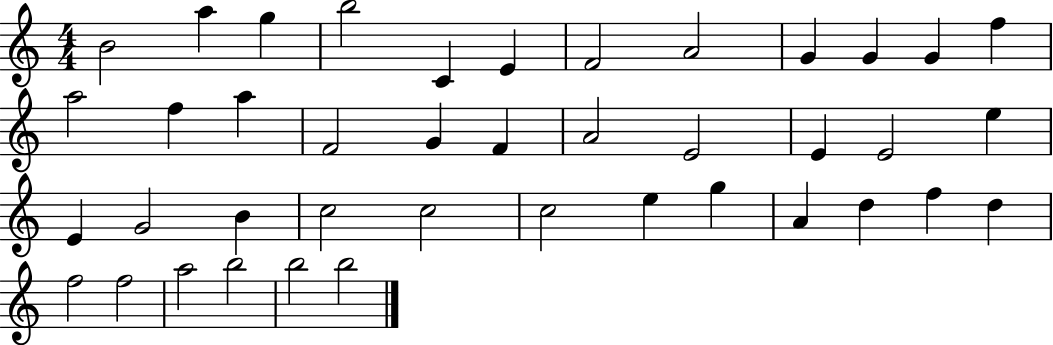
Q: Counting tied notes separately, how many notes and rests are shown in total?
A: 41